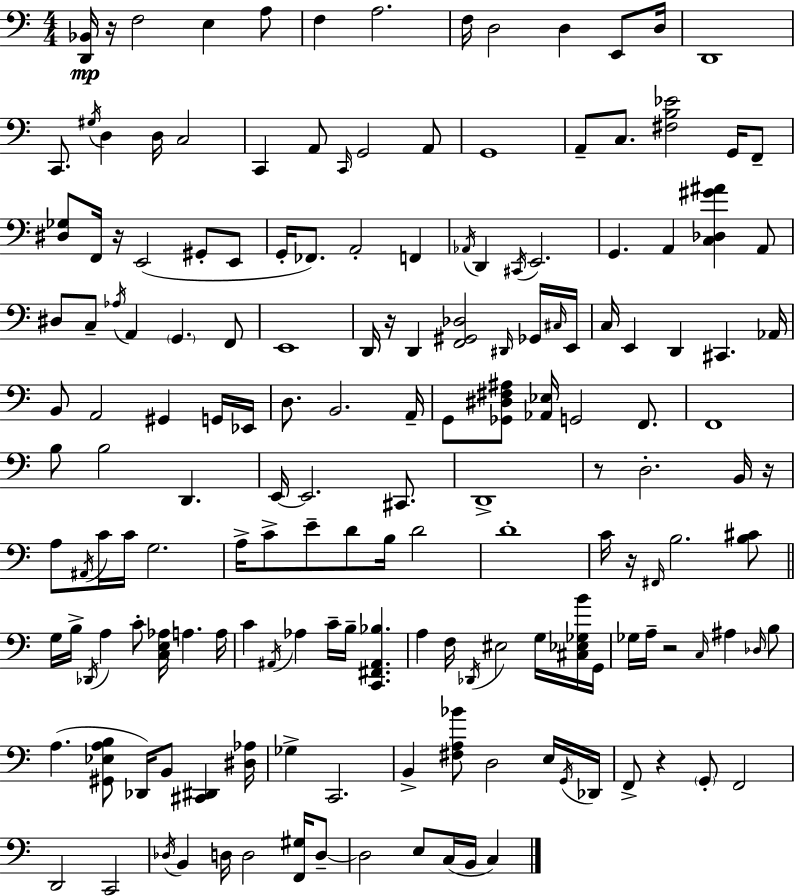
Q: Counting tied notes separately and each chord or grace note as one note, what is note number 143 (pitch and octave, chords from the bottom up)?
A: G2